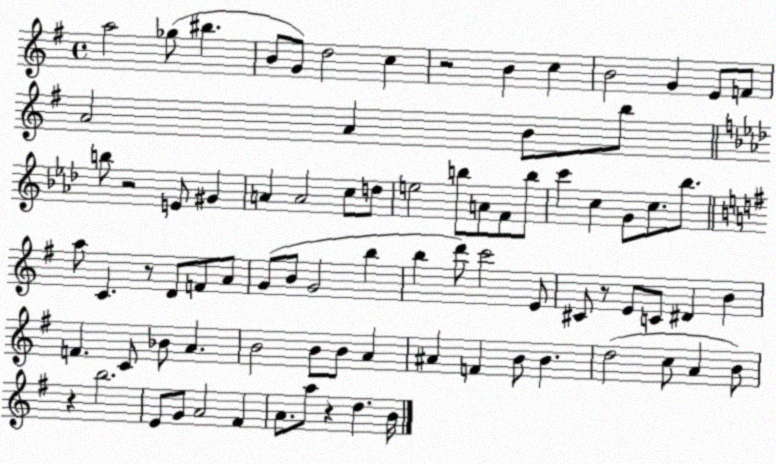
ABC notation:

X:1
T:
M:C
L:1/8
K:G
a4 (_g ^b3 | B G) d4 c2 | z4 B2 c2 | B4 G2 E =F |
A4 A2 B b ||
K:Ab
=b z4 =E ^G2 | =A2 =A4 c =d | =e4 =b =A F =b | c'2 c2 G c3/2 b3/2 ||
K:G
a C3 z D =F A | (G B G4 b2 | b2 d') c'4 E | ^C z E =C ^D2 B2 |
=F3 C _B A3 | B4 B B A2 | ^A2 =F2 B B3 | (d4 c A2 B) |
z2 b6 | E G A4 F2 | A3/2 a z2 d3 B/2 |]